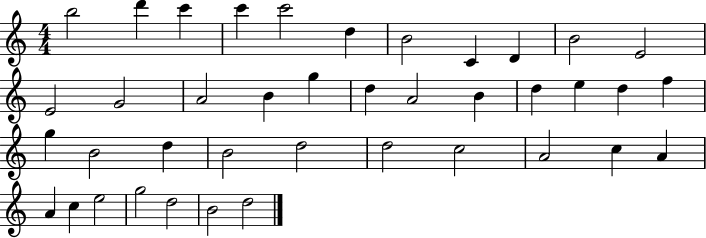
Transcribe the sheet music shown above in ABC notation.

X:1
T:
M:4/4
L:1/8
K:C
b4 d'2 c'2 | c'2 c'4 d2 | B4 C2 D2 | B4 E4 |
E4 G4 | A4 B2 g2 | d2 A4 B2 | d2 e2 d2 f2 |
g2 B4 d2 | B4 d4 | d4 c4 | A4 c2 A2 |
A2 c2 e4 | g4 d4 | B4 d4 |]